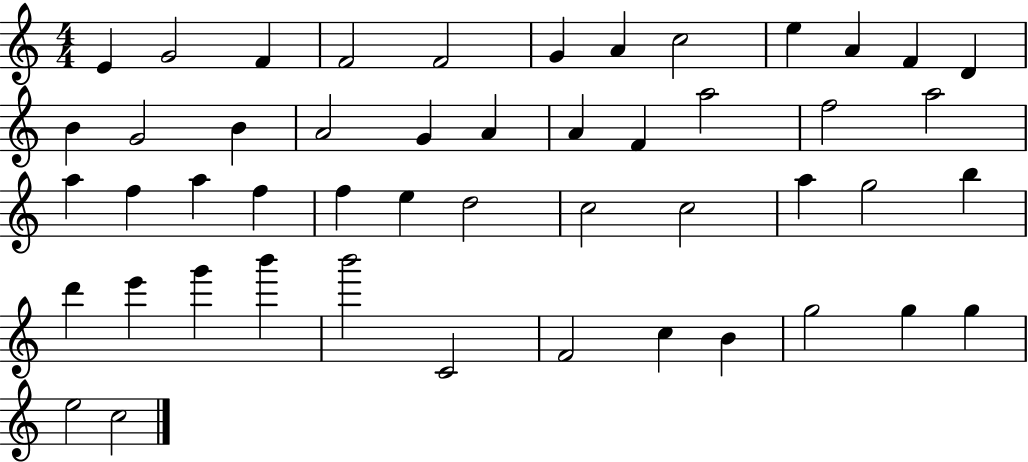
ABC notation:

X:1
T:
M:4/4
L:1/8
K:C
E2 G4 F2 | F4 F4 | G2 A2 c4 | e2 A2 F2 D2 |
B2 G4 B2 | A4 G2 A2 | A2 F2 a4 | f4 a4 |
a2 f2 a2 f2 | f2 e2 d4 | c4 c4 | a2 g4 b2 |
d'2 e'2 g'2 b'2 | b'4 C4 | F4 c2 B2 | g4 g2 g2 |
e4 c4 |]